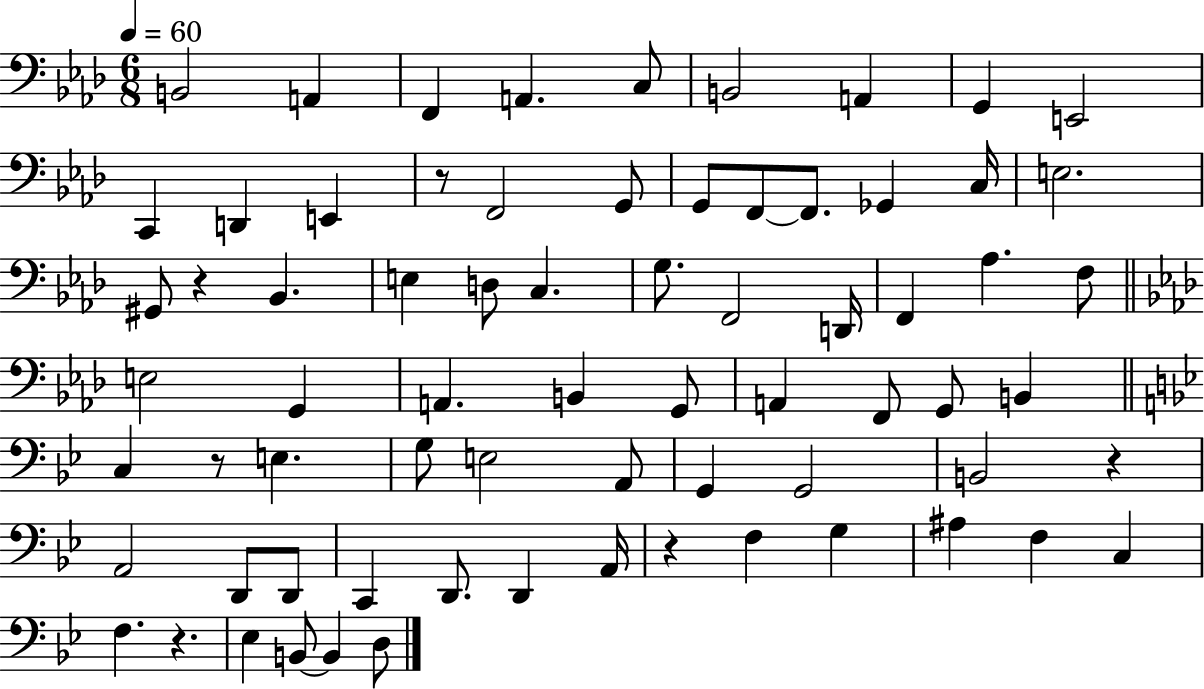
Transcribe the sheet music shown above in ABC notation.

X:1
T:
M:6/8
L:1/8
Q:1/4=60
K:Ab clef=bass
=B,,4 =A,,2 | F,,2 =A,,3 C, | =B,,4 =A,,2 | G,,2 =E,,4 |
C,,2 =D,,2 =E,,2 | z F,,4 G,, | G,, F,,- F,,3/2 _G,,2 C,/2 | =E,6 |
^G,, z2 B,,3 | =E,2 =D, C,3 | G,3/2 F,,4 =D,,/2 | F,,2 A,3 F, ||
K:Fm clef=bass
=E,4 G,,2 | =A,,3 =B,,2 G,, | =A,,2 F,, G,, =B,,2 ||
K:Gm clef=bass
C,2 z =E,3 | G, =E,4 A,, | G,,2 G,,4 | =B,,4 z2 |
A,,4 D,, D,, | C,,2 D,,3/2 D,,2 A,,/2 | z2 F,2 G,2 | ^A,2 F,2 C,2 |
F,3 z3 | E,2 =B,,- =B,,2 D, |]